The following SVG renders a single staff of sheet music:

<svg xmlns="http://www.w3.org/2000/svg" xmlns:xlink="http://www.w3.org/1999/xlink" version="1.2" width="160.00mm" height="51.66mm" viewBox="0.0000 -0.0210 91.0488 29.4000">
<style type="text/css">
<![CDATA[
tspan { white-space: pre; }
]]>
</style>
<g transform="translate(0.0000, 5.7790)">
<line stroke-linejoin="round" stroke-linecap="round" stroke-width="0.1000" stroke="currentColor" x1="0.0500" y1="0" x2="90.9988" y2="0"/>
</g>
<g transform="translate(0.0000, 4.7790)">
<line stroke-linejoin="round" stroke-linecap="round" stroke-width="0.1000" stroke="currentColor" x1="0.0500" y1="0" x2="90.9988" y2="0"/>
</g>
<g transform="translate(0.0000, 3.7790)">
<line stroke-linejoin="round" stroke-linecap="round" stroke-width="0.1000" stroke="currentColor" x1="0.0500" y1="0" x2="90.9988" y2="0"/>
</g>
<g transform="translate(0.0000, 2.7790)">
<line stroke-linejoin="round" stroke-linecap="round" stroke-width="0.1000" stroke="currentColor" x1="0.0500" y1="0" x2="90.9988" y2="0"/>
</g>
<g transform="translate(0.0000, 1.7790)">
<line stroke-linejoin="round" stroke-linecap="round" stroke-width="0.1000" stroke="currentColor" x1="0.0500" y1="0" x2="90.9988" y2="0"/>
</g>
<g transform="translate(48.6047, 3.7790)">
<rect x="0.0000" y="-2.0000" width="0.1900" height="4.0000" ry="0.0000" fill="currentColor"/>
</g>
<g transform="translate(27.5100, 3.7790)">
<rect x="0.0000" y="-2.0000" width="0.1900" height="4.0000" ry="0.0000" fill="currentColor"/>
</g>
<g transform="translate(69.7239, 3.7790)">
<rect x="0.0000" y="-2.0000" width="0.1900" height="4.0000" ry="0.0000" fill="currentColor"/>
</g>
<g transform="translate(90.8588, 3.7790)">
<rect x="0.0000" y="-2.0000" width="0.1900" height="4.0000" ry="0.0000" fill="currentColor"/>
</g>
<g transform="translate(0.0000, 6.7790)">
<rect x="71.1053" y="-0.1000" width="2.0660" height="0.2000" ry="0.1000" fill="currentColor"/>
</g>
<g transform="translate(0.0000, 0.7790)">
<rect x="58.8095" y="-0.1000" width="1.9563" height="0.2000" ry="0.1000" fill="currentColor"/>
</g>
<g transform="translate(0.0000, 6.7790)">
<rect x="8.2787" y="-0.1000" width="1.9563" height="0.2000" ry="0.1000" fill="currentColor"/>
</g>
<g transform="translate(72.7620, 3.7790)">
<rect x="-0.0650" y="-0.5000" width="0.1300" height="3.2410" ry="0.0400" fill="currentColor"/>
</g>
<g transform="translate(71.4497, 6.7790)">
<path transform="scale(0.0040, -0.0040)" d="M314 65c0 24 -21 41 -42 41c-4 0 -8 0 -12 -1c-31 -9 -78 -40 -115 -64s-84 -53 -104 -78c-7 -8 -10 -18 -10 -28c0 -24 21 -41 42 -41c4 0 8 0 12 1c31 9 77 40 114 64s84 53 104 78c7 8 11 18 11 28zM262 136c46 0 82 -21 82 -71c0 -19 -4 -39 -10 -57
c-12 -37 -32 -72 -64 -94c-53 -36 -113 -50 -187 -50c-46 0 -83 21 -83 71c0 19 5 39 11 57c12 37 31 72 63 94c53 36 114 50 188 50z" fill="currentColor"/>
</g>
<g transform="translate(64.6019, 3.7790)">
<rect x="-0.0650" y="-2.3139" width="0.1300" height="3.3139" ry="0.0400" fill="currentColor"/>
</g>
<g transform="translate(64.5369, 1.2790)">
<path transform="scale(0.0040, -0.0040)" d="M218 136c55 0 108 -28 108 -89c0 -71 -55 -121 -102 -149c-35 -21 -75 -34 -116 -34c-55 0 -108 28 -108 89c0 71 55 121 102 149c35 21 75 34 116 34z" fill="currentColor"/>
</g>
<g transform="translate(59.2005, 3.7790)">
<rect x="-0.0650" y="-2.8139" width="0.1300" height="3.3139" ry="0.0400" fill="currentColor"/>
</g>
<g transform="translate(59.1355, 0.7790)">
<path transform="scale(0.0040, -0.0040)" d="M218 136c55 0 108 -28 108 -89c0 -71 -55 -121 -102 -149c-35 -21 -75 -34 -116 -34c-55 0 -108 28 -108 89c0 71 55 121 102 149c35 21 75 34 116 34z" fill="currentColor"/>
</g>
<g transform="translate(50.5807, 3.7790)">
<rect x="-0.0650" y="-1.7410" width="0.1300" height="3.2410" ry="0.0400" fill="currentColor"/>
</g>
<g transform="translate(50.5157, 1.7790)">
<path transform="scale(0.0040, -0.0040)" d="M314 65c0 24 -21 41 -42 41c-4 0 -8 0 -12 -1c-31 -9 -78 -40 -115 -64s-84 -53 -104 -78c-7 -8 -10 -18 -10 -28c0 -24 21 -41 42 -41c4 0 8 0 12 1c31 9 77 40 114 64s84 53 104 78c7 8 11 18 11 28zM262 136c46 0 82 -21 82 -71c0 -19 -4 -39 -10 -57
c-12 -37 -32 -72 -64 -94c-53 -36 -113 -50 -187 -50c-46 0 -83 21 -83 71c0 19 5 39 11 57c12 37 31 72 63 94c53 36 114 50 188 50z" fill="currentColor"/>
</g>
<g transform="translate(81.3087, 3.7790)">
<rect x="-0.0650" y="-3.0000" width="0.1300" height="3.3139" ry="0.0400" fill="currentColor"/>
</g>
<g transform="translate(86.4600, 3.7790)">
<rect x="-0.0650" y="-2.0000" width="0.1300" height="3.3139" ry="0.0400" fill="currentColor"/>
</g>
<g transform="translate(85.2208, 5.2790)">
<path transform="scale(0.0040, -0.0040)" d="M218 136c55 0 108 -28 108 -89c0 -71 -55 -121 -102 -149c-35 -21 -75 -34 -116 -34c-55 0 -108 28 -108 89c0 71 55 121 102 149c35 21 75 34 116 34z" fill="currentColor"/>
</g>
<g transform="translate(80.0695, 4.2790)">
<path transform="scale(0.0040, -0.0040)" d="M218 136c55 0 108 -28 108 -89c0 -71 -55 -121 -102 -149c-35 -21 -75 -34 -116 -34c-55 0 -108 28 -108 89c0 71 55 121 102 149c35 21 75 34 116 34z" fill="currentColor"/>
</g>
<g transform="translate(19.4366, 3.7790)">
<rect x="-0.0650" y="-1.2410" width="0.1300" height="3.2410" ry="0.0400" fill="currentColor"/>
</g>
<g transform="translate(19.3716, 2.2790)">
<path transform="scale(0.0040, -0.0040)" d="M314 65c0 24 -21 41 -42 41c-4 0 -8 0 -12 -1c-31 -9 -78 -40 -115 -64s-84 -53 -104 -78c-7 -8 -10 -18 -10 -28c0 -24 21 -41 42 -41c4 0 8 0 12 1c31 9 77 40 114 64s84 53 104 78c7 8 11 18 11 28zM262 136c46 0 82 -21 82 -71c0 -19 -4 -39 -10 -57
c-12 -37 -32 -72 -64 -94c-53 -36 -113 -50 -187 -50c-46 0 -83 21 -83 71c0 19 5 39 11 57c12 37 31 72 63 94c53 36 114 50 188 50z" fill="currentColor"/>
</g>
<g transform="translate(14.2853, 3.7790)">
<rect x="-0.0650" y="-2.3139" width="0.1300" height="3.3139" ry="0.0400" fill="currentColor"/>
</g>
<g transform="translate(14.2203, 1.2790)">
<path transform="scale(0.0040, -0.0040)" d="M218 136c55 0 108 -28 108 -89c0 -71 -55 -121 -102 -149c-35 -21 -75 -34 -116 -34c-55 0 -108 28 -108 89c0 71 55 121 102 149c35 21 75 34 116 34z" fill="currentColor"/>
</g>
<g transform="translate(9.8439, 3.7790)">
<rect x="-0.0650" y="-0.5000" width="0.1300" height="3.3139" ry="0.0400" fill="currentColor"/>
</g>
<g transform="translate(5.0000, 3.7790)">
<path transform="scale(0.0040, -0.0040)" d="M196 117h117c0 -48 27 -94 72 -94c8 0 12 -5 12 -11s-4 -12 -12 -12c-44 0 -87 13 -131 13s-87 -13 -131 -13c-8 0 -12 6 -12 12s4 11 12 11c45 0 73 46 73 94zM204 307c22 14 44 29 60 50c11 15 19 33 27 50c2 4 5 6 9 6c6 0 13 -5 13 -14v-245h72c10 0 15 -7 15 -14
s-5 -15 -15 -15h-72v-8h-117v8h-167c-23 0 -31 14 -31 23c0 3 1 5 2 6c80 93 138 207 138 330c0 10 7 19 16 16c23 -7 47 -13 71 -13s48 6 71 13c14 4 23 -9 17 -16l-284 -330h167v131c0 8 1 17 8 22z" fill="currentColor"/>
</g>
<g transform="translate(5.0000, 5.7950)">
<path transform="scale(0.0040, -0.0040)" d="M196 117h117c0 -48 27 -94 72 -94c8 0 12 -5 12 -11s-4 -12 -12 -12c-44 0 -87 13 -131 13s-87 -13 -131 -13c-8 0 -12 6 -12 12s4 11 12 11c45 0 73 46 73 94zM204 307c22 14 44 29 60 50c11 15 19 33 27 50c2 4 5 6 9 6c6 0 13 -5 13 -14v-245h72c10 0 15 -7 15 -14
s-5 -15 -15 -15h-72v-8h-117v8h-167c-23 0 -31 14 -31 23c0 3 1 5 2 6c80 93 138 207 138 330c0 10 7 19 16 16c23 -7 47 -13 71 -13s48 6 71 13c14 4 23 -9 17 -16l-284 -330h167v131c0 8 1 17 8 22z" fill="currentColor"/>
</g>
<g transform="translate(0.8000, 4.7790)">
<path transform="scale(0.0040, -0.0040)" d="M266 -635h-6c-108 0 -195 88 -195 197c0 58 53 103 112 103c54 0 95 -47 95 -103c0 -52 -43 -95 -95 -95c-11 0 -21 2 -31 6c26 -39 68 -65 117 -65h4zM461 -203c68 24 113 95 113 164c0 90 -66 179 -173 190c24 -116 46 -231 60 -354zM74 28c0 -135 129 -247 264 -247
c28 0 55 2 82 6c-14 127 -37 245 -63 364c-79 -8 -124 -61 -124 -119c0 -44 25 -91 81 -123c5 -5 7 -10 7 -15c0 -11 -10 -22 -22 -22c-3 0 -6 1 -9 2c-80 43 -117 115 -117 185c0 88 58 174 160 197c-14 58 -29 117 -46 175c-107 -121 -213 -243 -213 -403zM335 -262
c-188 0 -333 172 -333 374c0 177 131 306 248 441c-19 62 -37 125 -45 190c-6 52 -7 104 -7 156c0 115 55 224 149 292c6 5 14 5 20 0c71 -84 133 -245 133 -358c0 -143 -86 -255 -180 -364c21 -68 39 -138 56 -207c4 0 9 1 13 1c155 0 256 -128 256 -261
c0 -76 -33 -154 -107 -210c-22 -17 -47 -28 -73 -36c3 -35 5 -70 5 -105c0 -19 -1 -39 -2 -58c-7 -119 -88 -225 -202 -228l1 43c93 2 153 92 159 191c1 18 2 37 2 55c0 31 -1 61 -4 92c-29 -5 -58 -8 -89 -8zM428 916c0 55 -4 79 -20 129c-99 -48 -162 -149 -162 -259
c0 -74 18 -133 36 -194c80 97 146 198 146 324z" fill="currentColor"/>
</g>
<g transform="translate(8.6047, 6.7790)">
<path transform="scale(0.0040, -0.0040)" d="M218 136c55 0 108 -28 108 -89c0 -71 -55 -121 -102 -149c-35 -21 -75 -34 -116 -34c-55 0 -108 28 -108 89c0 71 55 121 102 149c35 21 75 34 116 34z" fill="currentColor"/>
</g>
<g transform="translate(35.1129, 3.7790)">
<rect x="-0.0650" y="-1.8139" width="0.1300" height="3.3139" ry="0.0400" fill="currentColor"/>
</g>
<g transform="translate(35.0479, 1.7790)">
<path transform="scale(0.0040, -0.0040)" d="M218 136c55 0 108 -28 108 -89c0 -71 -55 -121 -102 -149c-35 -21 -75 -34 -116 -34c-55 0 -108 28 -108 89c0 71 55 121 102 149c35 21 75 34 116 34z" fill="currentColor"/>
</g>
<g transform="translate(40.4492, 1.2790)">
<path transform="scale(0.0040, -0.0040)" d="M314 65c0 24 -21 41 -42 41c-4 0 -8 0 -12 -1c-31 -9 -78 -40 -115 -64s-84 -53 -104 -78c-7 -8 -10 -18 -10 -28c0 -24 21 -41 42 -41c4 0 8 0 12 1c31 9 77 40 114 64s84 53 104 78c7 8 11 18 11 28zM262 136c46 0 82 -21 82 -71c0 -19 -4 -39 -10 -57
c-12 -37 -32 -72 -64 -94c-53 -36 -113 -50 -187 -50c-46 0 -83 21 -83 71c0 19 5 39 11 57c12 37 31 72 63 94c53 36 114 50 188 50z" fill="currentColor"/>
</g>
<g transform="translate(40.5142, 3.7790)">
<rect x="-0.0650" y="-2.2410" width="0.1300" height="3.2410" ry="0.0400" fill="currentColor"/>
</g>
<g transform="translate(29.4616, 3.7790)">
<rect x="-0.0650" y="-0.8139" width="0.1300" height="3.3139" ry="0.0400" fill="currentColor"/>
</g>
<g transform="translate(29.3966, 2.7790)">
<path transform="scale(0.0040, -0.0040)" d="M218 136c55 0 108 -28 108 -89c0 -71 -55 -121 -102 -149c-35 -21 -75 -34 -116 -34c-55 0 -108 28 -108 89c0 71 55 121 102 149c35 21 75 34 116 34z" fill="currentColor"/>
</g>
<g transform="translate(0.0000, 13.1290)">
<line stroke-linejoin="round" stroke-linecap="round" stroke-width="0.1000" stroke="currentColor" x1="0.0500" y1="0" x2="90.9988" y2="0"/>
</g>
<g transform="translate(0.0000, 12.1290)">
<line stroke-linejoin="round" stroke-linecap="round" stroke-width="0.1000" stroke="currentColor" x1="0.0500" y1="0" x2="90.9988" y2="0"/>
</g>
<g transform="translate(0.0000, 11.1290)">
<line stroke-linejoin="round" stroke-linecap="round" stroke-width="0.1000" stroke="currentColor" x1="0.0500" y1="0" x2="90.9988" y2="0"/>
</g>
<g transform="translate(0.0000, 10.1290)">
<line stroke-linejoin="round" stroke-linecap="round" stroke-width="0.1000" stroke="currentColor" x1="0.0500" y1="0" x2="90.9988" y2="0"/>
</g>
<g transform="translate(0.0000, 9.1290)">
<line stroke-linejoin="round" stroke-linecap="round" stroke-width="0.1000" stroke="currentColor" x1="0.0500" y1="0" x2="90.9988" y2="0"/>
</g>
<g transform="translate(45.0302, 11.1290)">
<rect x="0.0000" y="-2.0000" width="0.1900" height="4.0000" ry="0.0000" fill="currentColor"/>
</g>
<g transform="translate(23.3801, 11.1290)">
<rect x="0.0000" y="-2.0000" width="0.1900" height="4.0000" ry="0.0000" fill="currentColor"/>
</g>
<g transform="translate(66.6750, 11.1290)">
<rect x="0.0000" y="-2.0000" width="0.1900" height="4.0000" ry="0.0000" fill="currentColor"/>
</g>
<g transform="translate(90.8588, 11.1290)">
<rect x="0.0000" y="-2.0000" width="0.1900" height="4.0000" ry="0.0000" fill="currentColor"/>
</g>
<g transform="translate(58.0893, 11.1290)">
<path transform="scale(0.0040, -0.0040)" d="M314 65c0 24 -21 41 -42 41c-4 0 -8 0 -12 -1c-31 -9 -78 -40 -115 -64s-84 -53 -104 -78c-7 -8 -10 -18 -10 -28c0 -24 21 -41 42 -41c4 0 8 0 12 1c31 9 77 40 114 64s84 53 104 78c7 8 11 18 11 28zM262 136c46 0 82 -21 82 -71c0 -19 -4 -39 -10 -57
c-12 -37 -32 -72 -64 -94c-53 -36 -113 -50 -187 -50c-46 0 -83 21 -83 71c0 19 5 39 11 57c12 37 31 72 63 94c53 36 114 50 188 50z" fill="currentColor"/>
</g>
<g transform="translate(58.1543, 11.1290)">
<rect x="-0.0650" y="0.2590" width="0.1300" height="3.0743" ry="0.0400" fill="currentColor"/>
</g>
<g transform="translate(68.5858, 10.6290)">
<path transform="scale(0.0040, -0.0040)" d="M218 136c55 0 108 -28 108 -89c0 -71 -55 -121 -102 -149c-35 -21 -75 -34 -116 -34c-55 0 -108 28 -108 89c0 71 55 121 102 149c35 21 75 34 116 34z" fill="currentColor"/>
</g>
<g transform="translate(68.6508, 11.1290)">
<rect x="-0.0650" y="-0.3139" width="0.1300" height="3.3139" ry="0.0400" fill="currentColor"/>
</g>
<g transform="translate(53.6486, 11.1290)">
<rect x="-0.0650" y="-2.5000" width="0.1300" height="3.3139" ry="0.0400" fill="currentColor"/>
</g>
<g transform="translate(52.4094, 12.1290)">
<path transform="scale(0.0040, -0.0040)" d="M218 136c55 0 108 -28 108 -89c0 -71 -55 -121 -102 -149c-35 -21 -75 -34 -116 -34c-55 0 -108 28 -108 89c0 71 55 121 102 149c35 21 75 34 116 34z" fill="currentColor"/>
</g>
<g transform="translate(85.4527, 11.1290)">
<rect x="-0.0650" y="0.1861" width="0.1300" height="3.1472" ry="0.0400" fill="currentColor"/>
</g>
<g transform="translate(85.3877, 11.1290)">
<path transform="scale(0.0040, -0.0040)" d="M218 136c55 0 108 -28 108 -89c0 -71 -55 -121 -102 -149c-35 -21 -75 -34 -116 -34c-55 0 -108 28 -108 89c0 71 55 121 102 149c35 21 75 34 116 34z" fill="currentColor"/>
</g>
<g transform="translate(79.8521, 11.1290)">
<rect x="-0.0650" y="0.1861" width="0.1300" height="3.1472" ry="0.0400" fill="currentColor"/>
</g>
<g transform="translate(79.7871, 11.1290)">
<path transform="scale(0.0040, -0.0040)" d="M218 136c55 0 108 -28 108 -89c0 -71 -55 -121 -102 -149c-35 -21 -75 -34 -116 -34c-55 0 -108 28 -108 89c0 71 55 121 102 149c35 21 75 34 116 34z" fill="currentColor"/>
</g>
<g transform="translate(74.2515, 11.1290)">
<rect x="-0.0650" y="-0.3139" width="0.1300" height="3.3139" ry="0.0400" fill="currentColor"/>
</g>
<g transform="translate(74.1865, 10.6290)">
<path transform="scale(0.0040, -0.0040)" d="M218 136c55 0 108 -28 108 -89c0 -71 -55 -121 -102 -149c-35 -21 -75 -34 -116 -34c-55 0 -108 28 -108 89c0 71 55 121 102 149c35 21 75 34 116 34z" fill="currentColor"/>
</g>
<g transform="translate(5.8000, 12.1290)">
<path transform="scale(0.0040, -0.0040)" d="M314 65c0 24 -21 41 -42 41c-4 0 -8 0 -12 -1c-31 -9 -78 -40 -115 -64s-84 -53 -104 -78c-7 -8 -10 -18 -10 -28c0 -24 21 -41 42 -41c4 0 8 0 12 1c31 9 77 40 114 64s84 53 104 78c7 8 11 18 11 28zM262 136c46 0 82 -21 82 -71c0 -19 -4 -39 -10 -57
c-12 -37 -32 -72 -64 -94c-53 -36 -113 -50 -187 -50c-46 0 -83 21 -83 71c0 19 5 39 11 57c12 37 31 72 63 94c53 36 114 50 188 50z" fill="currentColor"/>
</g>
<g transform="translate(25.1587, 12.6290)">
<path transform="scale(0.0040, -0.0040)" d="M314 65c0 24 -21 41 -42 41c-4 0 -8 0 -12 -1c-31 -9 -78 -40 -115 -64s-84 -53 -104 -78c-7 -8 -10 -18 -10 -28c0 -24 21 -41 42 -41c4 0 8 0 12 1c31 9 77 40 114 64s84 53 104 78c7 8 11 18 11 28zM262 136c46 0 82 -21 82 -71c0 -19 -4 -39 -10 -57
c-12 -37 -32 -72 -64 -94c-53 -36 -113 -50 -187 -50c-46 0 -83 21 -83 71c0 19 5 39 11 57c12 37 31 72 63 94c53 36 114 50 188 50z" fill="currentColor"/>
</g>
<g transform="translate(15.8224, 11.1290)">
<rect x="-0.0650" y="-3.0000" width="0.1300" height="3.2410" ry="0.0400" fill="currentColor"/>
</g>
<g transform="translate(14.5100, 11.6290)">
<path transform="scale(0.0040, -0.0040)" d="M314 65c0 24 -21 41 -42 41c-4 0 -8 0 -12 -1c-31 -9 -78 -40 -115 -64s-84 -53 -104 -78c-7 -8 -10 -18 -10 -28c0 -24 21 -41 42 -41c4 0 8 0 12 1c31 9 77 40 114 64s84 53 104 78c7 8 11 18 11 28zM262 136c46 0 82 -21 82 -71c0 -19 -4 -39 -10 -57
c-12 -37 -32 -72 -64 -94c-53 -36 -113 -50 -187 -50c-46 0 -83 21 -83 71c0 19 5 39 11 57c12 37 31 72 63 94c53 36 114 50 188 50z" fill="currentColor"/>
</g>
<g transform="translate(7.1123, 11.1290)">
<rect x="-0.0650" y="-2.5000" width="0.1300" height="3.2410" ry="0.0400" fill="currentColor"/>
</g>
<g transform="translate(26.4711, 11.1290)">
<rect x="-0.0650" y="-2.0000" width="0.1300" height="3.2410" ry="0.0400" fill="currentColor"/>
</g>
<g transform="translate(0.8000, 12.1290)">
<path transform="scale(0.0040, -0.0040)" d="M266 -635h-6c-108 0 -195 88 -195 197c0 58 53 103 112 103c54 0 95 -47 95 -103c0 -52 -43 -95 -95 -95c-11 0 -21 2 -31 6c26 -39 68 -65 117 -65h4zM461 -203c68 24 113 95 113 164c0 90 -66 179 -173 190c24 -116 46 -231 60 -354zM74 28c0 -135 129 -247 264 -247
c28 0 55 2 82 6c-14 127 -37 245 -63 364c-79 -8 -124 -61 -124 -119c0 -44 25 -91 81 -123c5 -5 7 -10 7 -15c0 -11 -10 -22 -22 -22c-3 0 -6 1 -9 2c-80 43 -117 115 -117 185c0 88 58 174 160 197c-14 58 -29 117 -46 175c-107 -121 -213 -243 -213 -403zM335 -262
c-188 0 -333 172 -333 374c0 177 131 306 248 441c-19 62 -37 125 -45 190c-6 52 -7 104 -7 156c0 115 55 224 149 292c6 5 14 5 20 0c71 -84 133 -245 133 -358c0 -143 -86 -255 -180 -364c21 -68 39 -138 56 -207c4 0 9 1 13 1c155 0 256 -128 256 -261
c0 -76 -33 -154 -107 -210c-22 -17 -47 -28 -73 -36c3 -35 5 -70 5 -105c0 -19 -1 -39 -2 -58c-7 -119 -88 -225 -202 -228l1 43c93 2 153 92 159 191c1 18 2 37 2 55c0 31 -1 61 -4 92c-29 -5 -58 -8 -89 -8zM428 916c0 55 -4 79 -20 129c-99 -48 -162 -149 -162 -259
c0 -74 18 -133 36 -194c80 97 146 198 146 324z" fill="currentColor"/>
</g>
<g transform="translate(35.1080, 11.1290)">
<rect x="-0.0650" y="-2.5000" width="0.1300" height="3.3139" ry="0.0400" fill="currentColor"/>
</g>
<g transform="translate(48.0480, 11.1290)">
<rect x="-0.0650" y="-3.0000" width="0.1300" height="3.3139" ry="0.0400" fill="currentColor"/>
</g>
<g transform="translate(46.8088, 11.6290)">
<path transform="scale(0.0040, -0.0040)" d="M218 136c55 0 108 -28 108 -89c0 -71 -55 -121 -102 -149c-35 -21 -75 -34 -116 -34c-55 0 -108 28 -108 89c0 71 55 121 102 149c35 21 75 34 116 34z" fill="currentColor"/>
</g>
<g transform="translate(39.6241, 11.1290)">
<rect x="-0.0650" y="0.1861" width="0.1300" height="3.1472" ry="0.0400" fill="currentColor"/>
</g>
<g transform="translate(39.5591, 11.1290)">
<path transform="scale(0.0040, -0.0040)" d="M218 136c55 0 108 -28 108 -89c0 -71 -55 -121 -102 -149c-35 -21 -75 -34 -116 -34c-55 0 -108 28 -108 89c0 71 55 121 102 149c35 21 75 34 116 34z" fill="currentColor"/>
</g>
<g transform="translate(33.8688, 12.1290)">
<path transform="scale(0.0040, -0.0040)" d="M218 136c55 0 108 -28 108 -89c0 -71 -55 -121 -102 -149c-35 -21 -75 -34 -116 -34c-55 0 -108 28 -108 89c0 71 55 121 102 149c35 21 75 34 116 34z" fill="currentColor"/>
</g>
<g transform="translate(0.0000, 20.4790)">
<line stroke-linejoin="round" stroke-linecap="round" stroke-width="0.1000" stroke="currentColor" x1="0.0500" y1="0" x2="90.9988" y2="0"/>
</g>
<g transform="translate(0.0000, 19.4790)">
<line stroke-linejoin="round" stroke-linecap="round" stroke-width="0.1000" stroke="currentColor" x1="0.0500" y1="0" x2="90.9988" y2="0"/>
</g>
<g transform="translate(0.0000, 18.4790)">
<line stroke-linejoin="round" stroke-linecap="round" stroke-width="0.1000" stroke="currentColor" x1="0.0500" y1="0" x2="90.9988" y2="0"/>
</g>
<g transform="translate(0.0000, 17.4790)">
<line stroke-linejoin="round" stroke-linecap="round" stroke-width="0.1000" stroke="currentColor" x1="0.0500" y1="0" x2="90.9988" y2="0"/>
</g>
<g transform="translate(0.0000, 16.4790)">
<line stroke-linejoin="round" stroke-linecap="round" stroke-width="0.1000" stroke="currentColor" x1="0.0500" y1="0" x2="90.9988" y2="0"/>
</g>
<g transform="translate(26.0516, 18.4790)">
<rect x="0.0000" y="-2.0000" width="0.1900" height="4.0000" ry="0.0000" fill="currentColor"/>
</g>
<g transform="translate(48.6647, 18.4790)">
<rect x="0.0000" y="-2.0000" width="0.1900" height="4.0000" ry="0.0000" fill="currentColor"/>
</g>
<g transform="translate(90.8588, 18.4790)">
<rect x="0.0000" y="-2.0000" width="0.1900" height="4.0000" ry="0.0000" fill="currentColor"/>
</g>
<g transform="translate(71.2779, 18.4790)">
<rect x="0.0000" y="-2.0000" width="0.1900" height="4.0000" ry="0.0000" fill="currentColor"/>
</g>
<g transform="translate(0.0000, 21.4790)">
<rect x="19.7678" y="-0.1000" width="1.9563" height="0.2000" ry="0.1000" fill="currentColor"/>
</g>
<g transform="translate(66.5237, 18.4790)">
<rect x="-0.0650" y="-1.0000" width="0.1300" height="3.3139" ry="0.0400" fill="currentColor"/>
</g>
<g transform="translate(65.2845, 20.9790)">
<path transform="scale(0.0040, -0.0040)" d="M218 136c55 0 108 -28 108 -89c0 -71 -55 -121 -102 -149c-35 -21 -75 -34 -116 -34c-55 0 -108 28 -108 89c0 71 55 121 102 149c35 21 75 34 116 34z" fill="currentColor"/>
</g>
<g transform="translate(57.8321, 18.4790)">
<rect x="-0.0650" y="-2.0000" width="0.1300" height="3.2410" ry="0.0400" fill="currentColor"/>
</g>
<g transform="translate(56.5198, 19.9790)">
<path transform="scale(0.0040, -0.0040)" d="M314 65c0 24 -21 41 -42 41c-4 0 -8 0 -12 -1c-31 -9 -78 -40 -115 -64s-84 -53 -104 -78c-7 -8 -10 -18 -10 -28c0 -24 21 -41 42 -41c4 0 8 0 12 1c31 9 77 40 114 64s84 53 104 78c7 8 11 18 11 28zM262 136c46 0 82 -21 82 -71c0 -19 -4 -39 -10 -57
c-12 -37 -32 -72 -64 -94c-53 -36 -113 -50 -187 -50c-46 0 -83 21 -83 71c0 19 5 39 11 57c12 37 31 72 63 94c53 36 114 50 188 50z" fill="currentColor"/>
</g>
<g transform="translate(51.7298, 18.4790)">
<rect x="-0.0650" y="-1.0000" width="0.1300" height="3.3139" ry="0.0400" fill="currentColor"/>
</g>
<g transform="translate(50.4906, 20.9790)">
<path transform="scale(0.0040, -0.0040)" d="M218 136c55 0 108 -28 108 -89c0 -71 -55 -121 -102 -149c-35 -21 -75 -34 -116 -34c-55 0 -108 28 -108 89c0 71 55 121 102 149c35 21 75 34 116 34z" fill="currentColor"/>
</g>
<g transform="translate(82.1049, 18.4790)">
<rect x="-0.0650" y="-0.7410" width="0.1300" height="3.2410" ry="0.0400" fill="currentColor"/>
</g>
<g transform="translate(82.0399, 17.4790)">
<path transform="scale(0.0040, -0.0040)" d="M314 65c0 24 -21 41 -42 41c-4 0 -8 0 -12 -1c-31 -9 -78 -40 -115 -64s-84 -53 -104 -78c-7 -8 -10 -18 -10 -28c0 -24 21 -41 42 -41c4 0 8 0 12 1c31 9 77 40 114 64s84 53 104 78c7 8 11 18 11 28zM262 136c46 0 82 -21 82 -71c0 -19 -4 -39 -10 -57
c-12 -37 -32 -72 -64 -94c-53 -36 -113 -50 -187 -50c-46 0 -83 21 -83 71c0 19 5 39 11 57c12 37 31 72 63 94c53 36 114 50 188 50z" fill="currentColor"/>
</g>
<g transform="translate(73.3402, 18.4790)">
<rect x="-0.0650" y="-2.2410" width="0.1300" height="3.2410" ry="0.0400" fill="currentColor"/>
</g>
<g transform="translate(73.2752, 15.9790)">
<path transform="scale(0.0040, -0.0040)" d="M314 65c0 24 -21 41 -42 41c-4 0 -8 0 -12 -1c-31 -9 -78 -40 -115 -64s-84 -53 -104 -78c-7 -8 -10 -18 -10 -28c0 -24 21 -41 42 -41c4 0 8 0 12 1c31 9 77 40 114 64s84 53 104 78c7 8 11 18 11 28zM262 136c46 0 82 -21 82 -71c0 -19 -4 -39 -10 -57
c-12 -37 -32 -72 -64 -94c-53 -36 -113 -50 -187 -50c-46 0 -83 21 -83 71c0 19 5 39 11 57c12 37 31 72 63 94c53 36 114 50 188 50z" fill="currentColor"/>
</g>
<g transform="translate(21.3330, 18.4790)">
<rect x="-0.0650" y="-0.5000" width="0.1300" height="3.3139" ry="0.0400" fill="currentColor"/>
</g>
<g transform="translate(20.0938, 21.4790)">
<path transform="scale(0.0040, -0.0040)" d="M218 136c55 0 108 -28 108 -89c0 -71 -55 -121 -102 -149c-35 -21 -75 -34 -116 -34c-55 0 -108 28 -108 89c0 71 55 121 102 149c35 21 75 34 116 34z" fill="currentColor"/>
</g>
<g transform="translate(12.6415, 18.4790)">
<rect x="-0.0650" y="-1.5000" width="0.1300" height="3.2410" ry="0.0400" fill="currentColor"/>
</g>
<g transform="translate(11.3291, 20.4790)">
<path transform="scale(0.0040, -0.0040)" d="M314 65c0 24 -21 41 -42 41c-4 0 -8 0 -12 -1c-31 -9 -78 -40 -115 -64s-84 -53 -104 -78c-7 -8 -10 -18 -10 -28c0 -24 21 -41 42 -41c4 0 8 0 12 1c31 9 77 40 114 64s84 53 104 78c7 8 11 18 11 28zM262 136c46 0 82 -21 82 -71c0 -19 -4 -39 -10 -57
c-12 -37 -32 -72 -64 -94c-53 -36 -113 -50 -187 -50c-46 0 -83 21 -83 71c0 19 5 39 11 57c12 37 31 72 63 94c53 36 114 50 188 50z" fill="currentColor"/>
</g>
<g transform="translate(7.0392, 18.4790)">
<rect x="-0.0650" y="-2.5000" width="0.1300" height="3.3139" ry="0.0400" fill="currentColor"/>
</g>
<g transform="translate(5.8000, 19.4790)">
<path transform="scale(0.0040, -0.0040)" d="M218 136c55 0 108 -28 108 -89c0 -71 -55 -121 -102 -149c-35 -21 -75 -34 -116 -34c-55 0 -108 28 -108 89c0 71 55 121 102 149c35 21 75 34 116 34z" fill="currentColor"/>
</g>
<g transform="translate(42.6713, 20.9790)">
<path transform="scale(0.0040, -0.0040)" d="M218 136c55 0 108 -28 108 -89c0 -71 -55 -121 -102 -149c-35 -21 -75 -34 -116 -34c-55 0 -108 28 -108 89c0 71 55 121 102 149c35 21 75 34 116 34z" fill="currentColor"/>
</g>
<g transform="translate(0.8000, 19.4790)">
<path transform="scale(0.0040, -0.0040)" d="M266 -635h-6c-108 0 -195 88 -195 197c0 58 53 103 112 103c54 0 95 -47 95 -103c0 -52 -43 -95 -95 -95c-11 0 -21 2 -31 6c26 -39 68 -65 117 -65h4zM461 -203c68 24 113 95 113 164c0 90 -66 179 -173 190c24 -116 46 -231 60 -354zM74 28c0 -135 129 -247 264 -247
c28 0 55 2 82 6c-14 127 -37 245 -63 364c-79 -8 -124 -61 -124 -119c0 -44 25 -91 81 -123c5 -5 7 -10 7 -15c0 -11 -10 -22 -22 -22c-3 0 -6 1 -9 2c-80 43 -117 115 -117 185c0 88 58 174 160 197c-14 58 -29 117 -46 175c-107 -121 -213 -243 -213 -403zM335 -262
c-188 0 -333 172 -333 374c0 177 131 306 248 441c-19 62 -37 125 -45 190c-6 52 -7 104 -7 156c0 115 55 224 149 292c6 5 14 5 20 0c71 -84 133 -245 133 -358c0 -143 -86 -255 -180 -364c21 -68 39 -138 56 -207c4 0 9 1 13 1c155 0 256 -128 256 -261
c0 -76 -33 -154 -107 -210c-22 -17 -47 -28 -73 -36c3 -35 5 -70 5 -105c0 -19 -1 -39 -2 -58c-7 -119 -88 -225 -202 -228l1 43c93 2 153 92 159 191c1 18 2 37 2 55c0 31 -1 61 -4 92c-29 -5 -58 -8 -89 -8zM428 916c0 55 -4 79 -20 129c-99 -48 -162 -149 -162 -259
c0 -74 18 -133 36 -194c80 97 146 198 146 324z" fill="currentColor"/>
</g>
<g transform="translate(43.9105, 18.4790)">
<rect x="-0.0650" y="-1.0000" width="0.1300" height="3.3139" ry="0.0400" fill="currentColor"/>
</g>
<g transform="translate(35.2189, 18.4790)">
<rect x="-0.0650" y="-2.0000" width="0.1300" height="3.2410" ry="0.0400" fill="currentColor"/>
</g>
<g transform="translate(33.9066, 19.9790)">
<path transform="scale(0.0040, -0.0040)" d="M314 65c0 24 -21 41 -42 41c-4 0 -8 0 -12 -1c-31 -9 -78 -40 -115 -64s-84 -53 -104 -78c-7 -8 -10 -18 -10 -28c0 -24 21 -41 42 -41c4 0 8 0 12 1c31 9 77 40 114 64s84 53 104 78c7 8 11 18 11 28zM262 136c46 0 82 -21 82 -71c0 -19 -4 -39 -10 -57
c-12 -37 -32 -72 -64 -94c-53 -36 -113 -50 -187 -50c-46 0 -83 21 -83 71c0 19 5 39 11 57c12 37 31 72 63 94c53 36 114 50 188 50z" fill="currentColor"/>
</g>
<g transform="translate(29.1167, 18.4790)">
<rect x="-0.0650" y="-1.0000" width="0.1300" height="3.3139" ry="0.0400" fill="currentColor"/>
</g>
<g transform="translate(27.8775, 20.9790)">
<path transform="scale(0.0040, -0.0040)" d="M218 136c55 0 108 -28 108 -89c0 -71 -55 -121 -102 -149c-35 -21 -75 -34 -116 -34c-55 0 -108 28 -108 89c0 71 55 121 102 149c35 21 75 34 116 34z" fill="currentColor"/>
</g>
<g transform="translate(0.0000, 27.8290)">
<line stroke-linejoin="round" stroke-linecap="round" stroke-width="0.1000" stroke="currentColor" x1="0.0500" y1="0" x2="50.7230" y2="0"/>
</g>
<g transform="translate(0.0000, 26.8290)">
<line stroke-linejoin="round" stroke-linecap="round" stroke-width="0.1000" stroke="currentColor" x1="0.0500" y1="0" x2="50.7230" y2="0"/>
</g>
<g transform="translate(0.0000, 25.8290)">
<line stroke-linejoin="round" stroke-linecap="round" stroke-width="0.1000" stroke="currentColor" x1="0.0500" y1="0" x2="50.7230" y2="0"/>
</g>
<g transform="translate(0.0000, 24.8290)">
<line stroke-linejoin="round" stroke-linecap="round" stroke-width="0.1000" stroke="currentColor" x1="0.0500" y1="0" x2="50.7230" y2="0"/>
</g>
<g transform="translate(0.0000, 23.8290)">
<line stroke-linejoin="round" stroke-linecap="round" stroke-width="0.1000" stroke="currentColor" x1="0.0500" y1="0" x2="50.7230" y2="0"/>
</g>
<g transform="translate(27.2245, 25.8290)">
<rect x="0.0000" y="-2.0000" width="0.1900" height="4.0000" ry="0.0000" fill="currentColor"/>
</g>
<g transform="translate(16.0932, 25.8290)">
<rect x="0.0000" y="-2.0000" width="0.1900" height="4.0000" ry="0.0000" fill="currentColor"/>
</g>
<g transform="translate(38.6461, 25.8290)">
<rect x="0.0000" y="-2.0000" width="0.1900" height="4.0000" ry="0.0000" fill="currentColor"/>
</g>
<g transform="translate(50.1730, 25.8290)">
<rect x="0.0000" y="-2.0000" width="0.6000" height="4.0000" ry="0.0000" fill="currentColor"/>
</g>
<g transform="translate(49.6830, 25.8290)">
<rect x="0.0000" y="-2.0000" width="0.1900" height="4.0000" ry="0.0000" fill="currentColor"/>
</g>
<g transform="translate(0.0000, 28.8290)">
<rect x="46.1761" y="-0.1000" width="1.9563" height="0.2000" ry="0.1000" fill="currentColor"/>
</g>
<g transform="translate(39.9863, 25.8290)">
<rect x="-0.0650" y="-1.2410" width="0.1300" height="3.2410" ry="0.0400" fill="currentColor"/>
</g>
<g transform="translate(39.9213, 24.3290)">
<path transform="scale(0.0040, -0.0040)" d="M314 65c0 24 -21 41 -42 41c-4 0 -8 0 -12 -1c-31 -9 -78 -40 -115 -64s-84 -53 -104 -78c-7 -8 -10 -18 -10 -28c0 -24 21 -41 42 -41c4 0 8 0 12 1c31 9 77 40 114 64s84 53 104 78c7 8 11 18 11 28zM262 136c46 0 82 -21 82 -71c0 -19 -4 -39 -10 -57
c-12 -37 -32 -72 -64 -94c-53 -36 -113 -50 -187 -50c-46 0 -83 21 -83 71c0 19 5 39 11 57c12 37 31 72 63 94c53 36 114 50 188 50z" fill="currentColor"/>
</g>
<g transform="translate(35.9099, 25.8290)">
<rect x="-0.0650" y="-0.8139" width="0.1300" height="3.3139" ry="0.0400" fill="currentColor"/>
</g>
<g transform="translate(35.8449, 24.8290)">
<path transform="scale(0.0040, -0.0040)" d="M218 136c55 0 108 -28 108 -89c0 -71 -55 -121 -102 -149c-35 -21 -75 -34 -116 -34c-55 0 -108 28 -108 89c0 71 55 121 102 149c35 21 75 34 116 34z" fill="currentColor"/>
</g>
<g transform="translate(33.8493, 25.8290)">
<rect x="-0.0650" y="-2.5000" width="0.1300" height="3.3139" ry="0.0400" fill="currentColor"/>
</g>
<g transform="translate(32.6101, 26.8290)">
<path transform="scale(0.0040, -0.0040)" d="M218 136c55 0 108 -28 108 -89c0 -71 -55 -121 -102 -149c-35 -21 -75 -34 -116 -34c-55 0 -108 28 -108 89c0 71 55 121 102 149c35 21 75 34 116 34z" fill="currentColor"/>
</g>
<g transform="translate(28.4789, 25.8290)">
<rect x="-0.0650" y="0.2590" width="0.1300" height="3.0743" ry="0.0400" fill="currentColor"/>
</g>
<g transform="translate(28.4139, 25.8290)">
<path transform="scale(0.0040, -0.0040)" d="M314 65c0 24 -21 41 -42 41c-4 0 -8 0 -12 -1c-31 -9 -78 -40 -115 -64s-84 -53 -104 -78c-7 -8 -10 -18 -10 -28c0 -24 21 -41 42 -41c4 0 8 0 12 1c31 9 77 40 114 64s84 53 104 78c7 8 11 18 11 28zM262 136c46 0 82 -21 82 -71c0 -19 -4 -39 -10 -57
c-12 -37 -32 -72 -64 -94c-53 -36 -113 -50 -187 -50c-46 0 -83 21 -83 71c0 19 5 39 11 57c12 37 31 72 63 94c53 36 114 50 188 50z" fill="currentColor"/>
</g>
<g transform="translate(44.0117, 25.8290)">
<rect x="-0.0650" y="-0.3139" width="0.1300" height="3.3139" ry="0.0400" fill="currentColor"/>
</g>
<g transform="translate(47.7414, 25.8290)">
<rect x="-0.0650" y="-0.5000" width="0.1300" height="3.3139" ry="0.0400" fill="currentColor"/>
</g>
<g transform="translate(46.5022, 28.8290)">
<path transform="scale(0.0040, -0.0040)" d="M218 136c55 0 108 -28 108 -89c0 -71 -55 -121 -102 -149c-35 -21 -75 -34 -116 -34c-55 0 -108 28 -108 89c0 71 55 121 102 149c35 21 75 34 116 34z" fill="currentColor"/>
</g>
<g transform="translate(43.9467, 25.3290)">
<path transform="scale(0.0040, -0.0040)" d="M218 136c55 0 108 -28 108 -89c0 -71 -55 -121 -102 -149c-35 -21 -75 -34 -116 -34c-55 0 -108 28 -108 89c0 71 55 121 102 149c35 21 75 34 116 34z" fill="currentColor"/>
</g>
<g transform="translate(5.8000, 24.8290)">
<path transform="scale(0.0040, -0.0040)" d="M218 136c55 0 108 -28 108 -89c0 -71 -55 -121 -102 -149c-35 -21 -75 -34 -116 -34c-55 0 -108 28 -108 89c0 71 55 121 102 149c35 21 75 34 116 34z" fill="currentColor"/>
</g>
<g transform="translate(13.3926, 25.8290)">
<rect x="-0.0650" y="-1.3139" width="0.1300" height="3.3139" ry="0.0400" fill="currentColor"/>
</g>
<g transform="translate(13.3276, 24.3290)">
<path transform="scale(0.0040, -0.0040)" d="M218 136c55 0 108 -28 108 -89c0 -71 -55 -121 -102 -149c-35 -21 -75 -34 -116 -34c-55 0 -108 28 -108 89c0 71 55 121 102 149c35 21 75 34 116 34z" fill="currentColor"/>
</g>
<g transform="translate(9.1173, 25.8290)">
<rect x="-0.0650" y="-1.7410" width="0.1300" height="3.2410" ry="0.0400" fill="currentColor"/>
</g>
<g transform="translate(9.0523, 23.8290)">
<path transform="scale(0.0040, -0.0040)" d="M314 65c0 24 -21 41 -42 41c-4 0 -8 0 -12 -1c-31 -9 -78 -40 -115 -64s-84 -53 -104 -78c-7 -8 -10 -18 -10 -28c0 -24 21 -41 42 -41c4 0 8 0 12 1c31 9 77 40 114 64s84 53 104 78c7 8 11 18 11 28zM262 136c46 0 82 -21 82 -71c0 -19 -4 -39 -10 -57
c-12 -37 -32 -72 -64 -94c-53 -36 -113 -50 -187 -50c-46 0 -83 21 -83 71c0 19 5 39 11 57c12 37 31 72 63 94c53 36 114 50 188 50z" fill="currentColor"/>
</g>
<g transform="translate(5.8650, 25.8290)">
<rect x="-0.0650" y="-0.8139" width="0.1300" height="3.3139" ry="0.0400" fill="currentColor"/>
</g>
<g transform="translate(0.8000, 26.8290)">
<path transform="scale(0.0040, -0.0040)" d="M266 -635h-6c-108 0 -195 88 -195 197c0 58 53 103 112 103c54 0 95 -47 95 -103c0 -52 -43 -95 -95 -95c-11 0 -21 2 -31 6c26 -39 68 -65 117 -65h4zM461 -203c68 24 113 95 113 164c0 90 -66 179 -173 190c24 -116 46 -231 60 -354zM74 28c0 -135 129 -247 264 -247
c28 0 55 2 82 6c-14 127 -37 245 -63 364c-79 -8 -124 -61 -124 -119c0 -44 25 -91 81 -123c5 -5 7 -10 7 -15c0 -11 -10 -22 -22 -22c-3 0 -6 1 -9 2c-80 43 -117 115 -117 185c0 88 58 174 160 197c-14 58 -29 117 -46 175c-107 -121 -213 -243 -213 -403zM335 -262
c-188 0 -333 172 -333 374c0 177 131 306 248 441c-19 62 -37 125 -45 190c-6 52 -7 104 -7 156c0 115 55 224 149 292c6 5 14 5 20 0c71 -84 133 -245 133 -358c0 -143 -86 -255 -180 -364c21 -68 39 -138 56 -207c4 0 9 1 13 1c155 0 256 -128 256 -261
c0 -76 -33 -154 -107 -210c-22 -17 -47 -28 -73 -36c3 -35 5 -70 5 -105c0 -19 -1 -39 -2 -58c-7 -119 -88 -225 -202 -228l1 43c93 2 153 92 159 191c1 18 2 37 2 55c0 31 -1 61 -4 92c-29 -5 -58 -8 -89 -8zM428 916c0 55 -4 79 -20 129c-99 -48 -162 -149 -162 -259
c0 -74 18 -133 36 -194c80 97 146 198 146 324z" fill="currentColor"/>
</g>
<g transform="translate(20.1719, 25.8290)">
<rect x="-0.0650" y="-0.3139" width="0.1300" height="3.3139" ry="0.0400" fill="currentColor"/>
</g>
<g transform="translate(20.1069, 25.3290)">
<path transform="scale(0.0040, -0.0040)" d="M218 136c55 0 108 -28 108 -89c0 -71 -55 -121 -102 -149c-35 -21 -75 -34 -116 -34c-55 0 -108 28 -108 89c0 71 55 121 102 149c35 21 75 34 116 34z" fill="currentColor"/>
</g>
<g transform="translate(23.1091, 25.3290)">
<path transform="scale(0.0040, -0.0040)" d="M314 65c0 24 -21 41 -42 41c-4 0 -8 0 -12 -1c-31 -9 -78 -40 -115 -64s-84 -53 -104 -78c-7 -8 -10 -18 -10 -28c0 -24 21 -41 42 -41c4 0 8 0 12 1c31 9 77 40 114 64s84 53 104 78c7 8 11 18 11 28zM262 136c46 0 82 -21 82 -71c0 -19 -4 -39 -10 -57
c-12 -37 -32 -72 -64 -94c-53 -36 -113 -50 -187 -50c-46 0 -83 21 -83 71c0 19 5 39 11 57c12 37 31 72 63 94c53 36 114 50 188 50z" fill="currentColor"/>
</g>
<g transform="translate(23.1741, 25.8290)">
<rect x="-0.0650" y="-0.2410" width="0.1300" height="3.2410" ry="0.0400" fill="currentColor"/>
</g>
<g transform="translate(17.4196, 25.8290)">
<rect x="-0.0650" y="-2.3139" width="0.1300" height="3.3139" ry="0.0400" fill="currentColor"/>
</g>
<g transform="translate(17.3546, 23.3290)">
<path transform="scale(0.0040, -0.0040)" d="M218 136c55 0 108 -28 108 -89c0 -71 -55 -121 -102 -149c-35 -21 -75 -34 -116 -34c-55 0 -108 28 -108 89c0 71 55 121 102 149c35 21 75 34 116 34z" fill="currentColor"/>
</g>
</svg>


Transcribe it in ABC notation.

X:1
T:
M:4/4
L:1/8
K:C
C2 g2 e4 | d2 f2 g4 | f4 a2 g2 | C4 A2 F2 |
G4 A4 | F4 G2 B2 | A2 G2 B4 | c2 c2 B2 B2 |
G2 E4 C2 | D2 F4 D2 | D2 F4 D2 | g4 d4 |
d2 f4 e2 | g2 c2 c4 | B4 G2 d2 | e4 c2 C2 |]